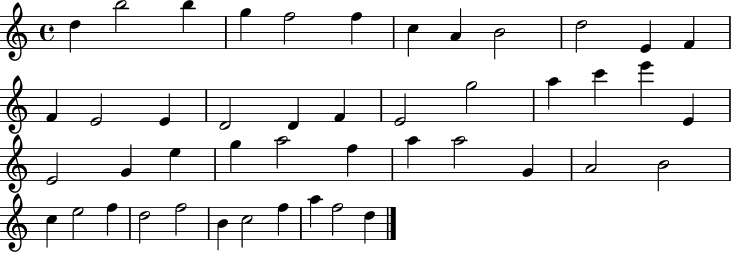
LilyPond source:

{
  \clef treble
  \time 4/4
  \defaultTimeSignature
  \key c \major
  d''4 b''2 b''4 | g''4 f''2 f''4 | c''4 a'4 b'2 | d''2 e'4 f'4 | \break f'4 e'2 e'4 | d'2 d'4 f'4 | e'2 g''2 | a''4 c'''4 e'''4 e'4 | \break e'2 g'4 e''4 | g''4 a''2 f''4 | a''4 a''2 g'4 | a'2 b'2 | \break c''4 e''2 f''4 | d''2 f''2 | b'4 c''2 f''4 | a''4 f''2 d''4 | \break \bar "|."
}